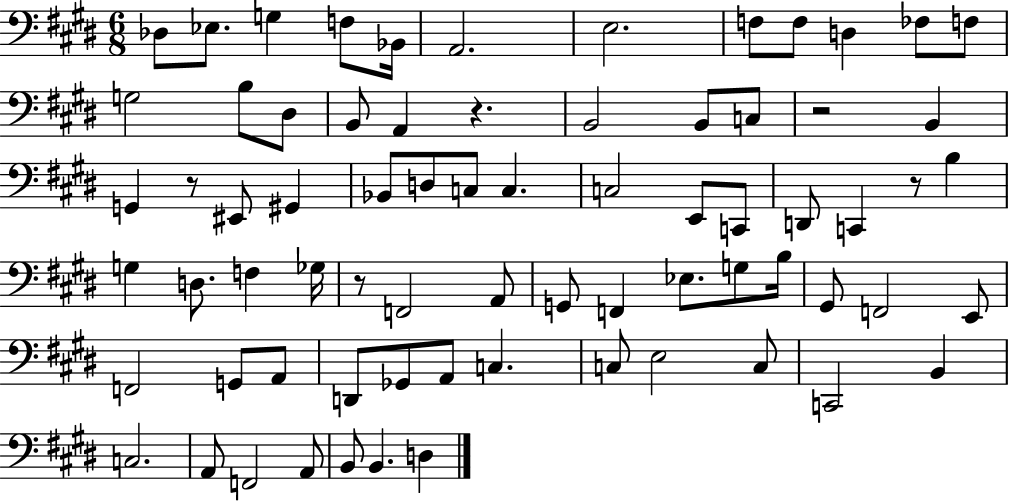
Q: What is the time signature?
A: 6/8